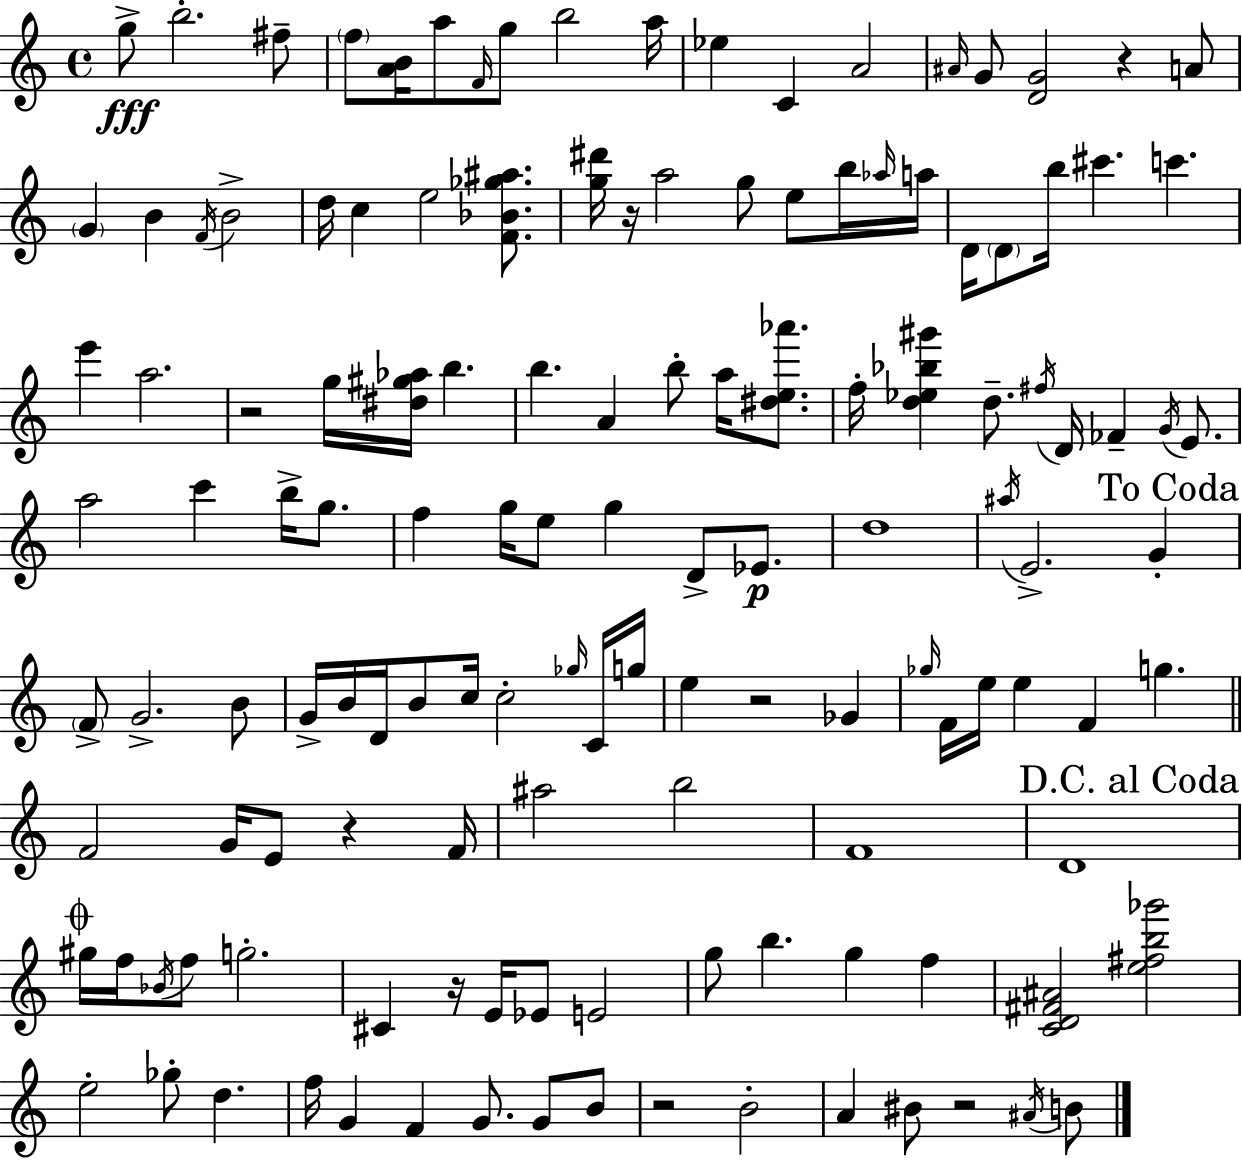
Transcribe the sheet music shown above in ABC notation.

X:1
T:
M:C
L:1/8
K:C
!fff!!accent!g .b6 !tenuto!^f | f [AB]/2 a {F/2} g b4 a/2 | _e2 C2 A4 | {^A/2} G [DG]4 z2 =A |
G2 B2 {/F/2} !accent!B4 | d/2 c2 e4 [F_B_g^a]3/2 | [g^d']/2 z/2 a4 g e b/2 {_a/2} =a/2 | D/2 D b/2 ^c'3 =c'3 |
e'2 a6 | z4 g/2 [^d^g_a]/2 b3 | b3 A2 .b a/2 [^de_a']3/2 | .f/2 [d_e_b^g']2 !tenuto!d3/2 {/^f/2} D/2 !tenuto!_F2 {/=G/2} =E3/2 |
a4 c'2 !accent!b/2 g3/2 | f2 g/2 e g2 !accent!D !p!_E3/2 | d8 | {/^a/2} !accent!E6 .G2 "^To Coda"|
!accent!F !accent!G6 B | !accent!G/2 B/2 D/2 B c/2 .c4 {_g/2} C/2 =g/2 | e2 z4 _G2 | {_g/2} F/2 e/2 e2 F2 =g3 ||
K:C
F4 G/2 E z2 F/2 | ^a4 b4 | F8 | D8 "^D.C. al Coda"|
!coda!^g/2 f/2 {/_B/2} f .=g6 | ^C2 z/2 E/2 _E =E4 | g b3 g2 f2 | [CD^F^A]4 [e^fb_g']4 |
.e4 ._g d3 | f/2 G2 F2 G3/2 G B | z4 .B4 | A2 ^B z4 {/^A/2} =B |]